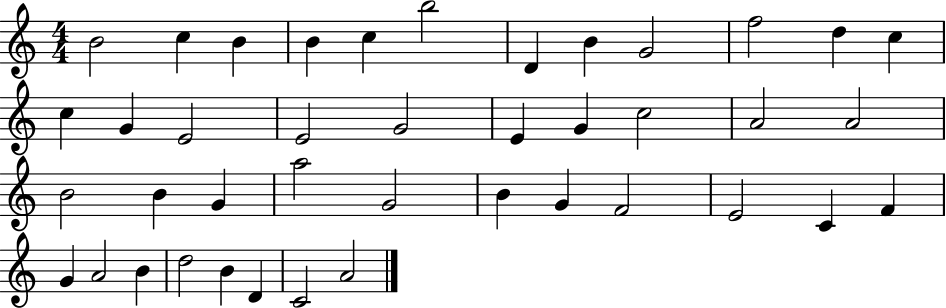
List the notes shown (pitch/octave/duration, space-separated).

B4/h C5/q B4/q B4/q C5/q B5/h D4/q B4/q G4/h F5/h D5/q C5/q C5/q G4/q E4/h E4/h G4/h E4/q G4/q C5/h A4/h A4/h B4/h B4/q G4/q A5/h G4/h B4/q G4/q F4/h E4/h C4/q F4/q G4/q A4/h B4/q D5/h B4/q D4/q C4/h A4/h